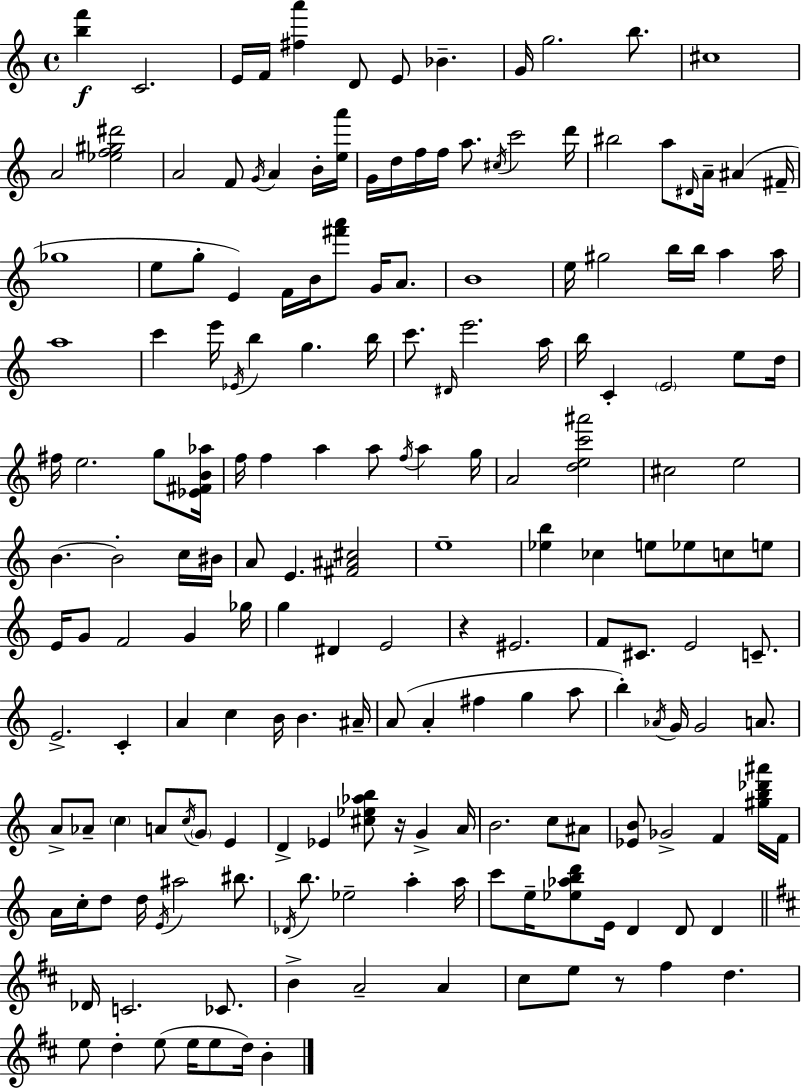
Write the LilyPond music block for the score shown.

{
  \clef treble
  \time 4/4
  \defaultTimeSignature
  \key a \minor
  <b'' f'''>4\f c'2. | e'16 f'16 <fis'' a'''>4 d'8 e'8 bes'4.-- | g'16 g''2. b''8. | cis''1 | \break a'2 <ees'' f'' gis'' dis'''>2 | a'2 f'8 \acciaccatura { g'16 } a'4 b'16-. <e'' a'''>16 | g'16 d''16 f''16 f''16 a''8. \acciaccatura { cis''16 } c'''2 d'''16 | bis''2 a''8 \grace { dis'16 } a'16-- ais'4( fis'16-- | \break ges''1 | e''8 g''8-. e'4) f'16 b'16 <fis''' a'''>8 g'16 a'8. | b'1 | e''16 gis''2 b''16 b''16 a''4 a''16 | \break a''1 | c'''4 e'''16 \acciaccatura { ees'16 } b''4 g''4. b''16 | c'''8. \grace { dis'16 } e'''2. a''16 | b''16 c'4-. \parenthesize e'2 e''8 d''16 | \break fis''16 e''2. g''8 <ees' fis' b' aes''>16 | f''16 f''4 a''4 a''8 \acciaccatura { f''16 } a''4 g''16 | a'2 <d'' e'' c''' ais'''>2 | cis''2 e''2 | \break b'4.~ b'2-. c''16 bis'16 | a'8 e'4. <fis' ais' cis''>2 | e''1-- | <ees'' b''>4 ces''4 e''8 ees''8 c''8 e''8 | \break e'16 g'8 f'2 g'4 ges''16 | g''4 dis'4 e'2 | r4 eis'2. | f'8 cis'8. e'2 c'8.-- | \break e'2.-> c'4-. | a'4 c''4 b'16 b'4. ais'16-- | a'8( a'4-. fis''4 g''4 a''8 | b''4-.) \acciaccatura { aes'16 } g'16 g'2 a'8. | \break a'8-> aes'8-- \parenthesize c''4 a'8 \acciaccatura { c''16 } \parenthesize g'8 e'4 | d'4-> ees'4 <cis'' ees'' aes'' b''>8 r16 g'4-> a'16 | b'2. c''8 ais'8 | <ees' b'>8 ges'2-> f'4 <gis'' b'' des''' ais'''>16 f'16 | \break a'16 c''16-. d''8 d''16 \acciaccatura { e'16 } ais''2 bis''8. | \acciaccatura { des'16 } b''8. ees''2-- a''4-. a''16 | c'''8 e''16-- <ees'' aes'' b'' d'''>8 e'16 d'4 d'8 d'4 | \bar "||" \break \key d \major des'16 c'2. ces'8. | b'4-> a'2-- a'4 | cis''8 e''8 r8 fis''4 d''4. | e''8 d''4-. e''8( e''16 e''8 d''16) b'4-. | \break \bar "|."
}